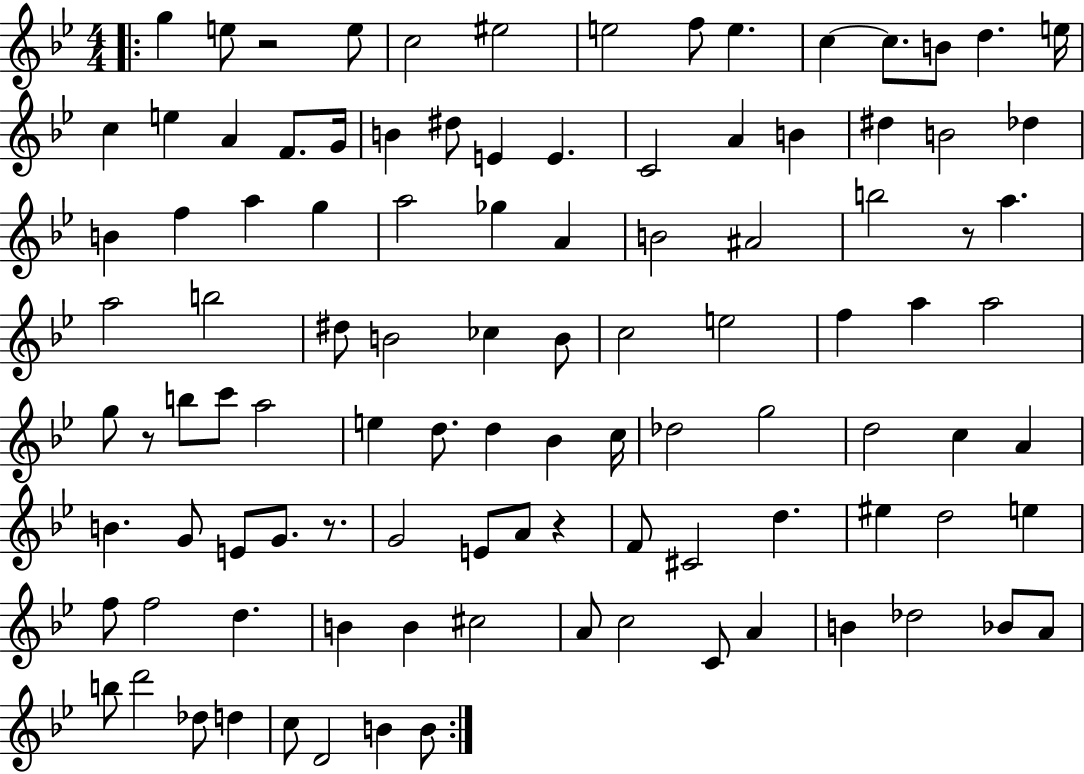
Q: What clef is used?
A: treble